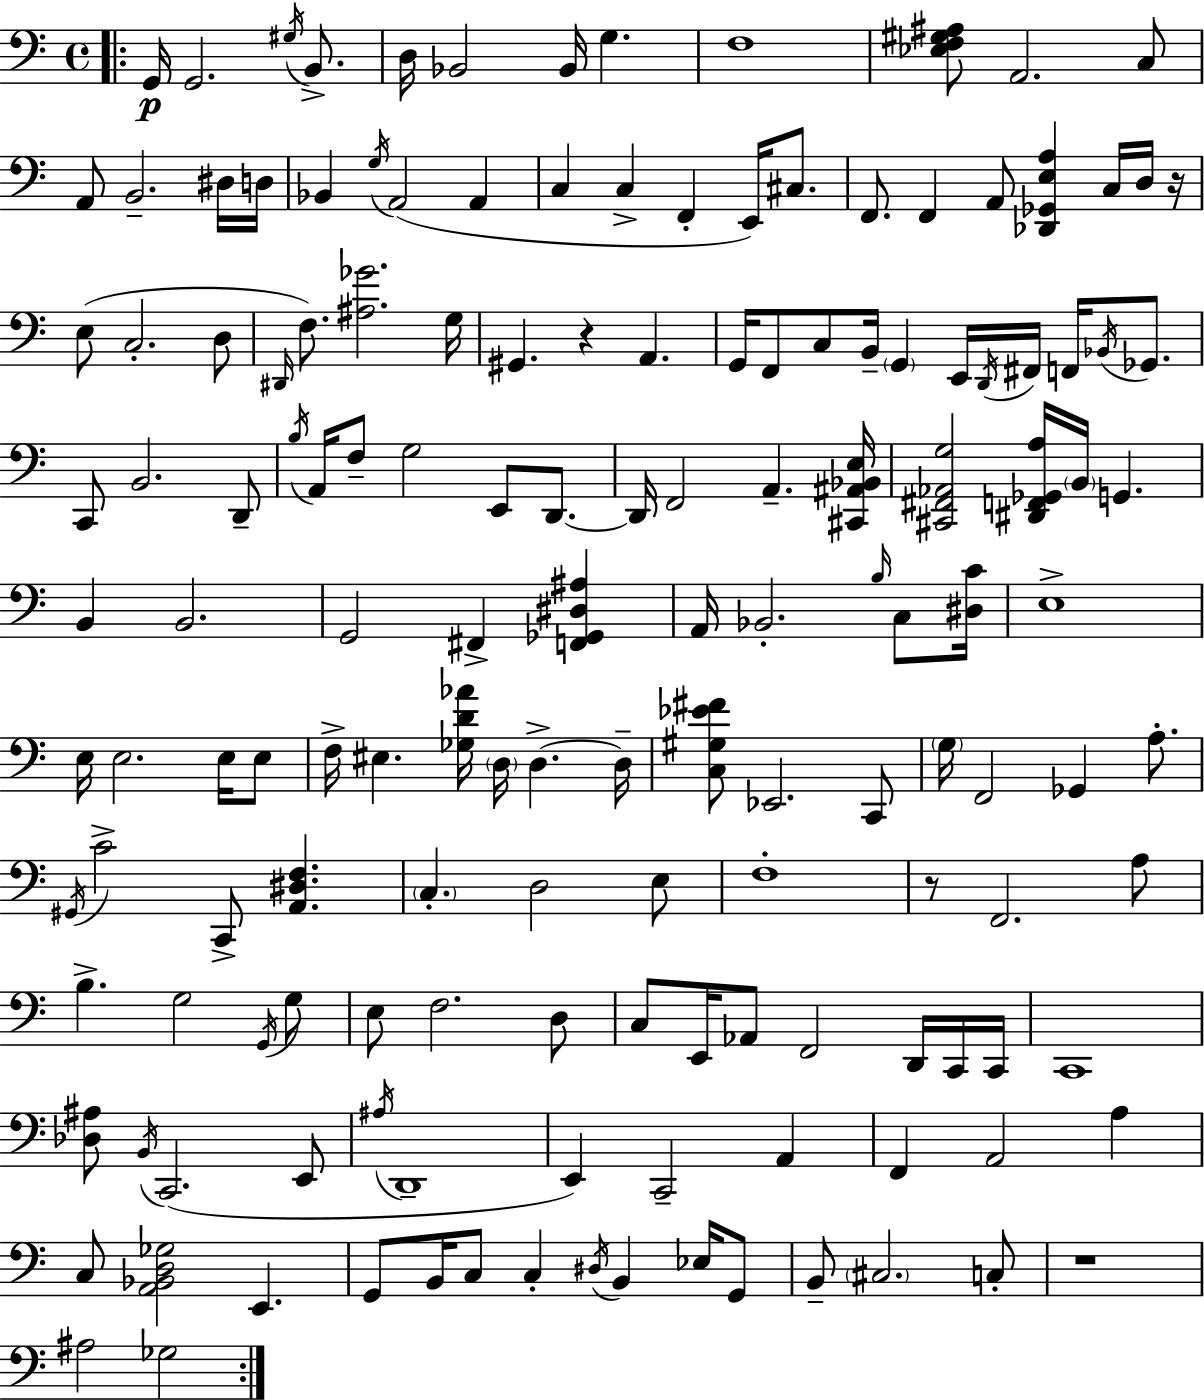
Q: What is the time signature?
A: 4/4